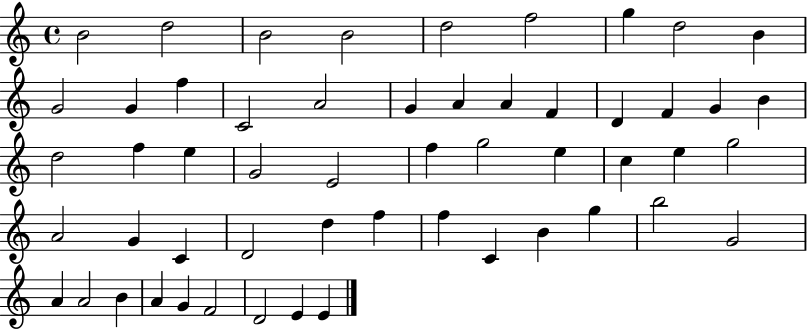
B4/h D5/h B4/h B4/h D5/h F5/h G5/q D5/h B4/q G4/h G4/q F5/q C4/h A4/h G4/q A4/q A4/q F4/q D4/q F4/q G4/q B4/q D5/h F5/q E5/q G4/h E4/h F5/q G5/h E5/q C5/q E5/q G5/h A4/h G4/q C4/q D4/h D5/q F5/q F5/q C4/q B4/q G5/q B5/h G4/h A4/q A4/h B4/q A4/q G4/q F4/h D4/h E4/q E4/q